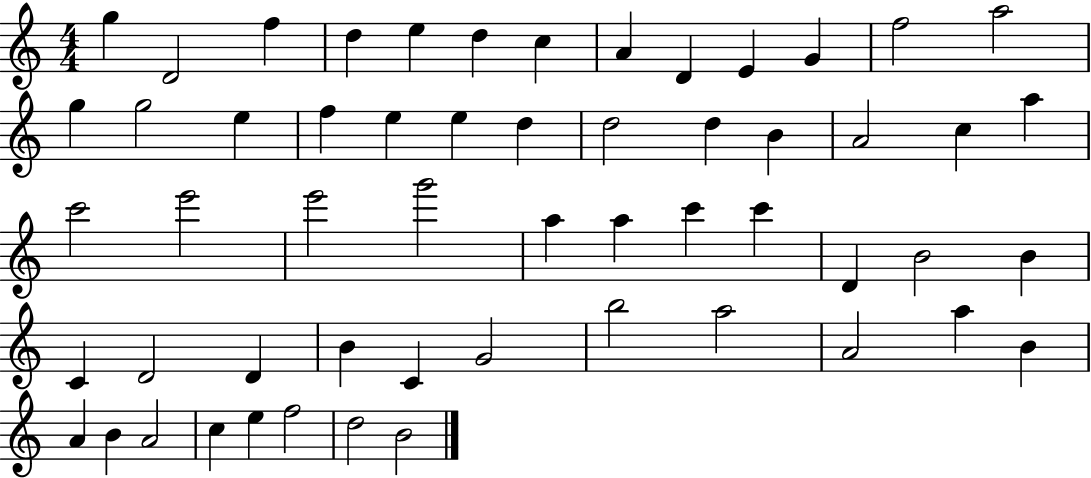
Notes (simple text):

G5/q D4/h F5/q D5/q E5/q D5/q C5/q A4/q D4/q E4/q G4/q F5/h A5/h G5/q G5/h E5/q F5/q E5/q E5/q D5/q D5/h D5/q B4/q A4/h C5/q A5/q C6/h E6/h E6/h G6/h A5/q A5/q C6/q C6/q D4/q B4/h B4/q C4/q D4/h D4/q B4/q C4/q G4/h B5/h A5/h A4/h A5/q B4/q A4/q B4/q A4/h C5/q E5/q F5/h D5/h B4/h